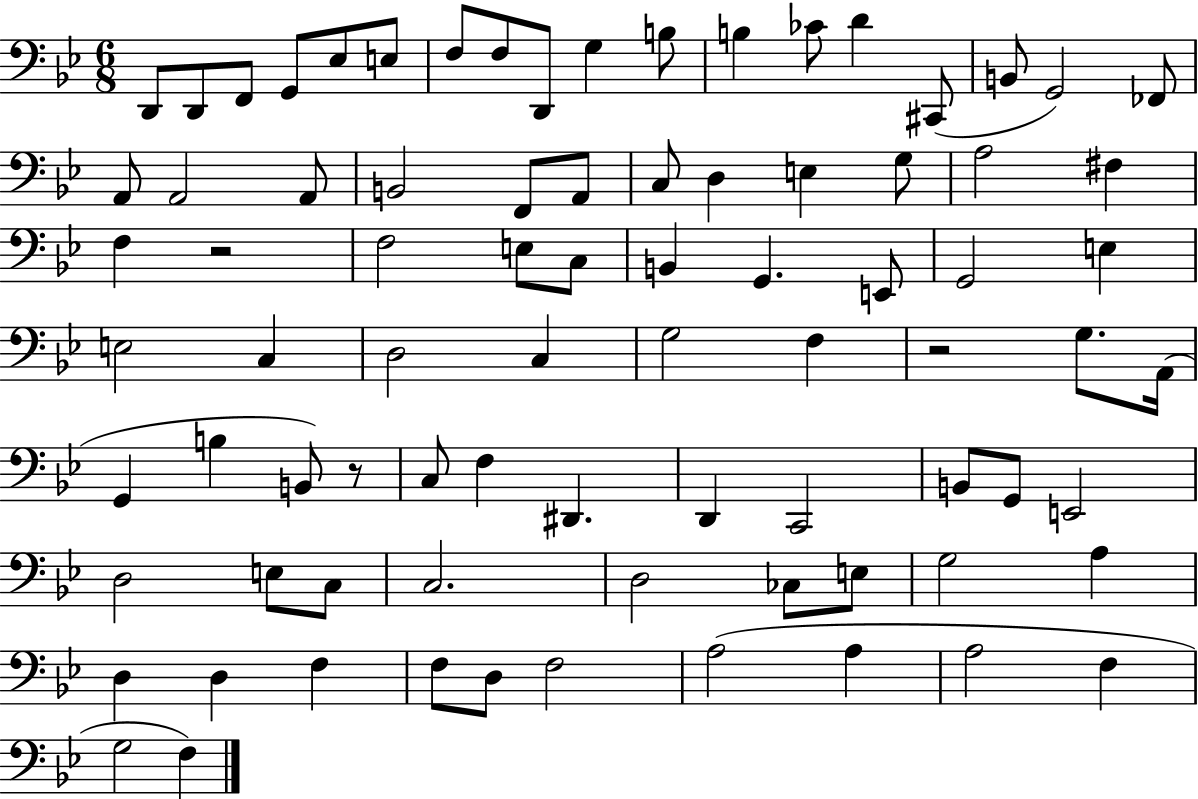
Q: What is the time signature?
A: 6/8